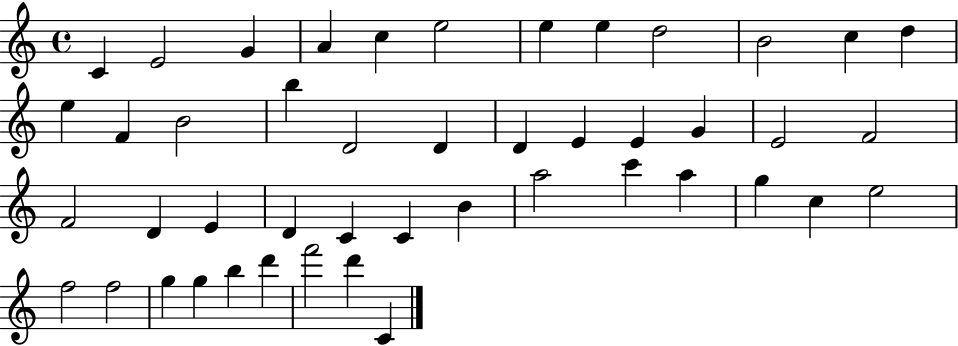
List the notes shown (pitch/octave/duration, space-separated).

C4/q E4/h G4/q A4/q C5/q E5/h E5/q E5/q D5/h B4/h C5/q D5/q E5/q F4/q B4/h B5/q D4/h D4/q D4/q E4/q E4/q G4/q E4/h F4/h F4/h D4/q E4/q D4/q C4/q C4/q B4/q A5/h C6/q A5/q G5/q C5/q E5/h F5/h F5/h G5/q G5/q B5/q D6/q F6/h D6/q C4/q